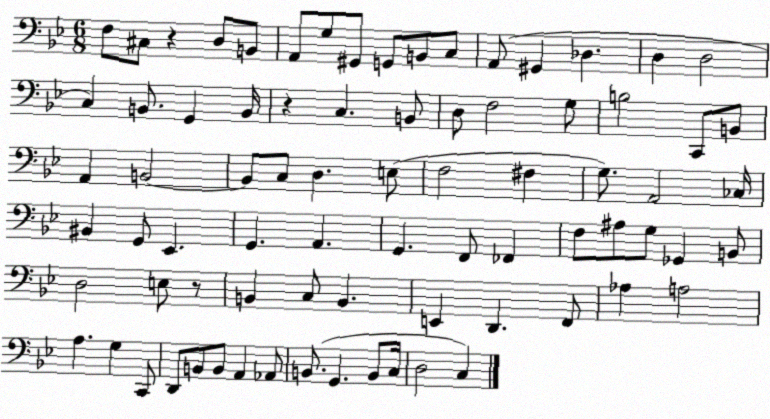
X:1
T:
M:6/8
L:1/8
K:Bb clef=bass
F, ^C, z2 D, =B,, | A,, G, ^G,, =G,, =B,, C, | (A,, ^G,,2 _D,3 | D,2 D,4 |
C,2) =B,,3/2 G,,2 =B,,/2 | z2 C,3 =B,, | D, F,4 G, | =B,4 C,, =B,, |
A,,2 =B,,4- | =B,, C, D,3 (=E, | F,4 ^F,2 | G,3/2) A,,4 _C,/2 |
^B,,2 G,, E,,3 | G,,3 A,,3 | G,,3 F,, _F,,2 | F, ^A, G, _G,,2 =B,, |
D,4 =E, z | =B,,2 C, =B,,3 | =E,,2 D,,3 F,, | _A,2 =A,4 |
A,3 G,2 C,, | D,, =B,, =B,, A,,2 _A,, | (=B,,3/2 G,,3 =B,, C,/2 | D,4 C,2) |]